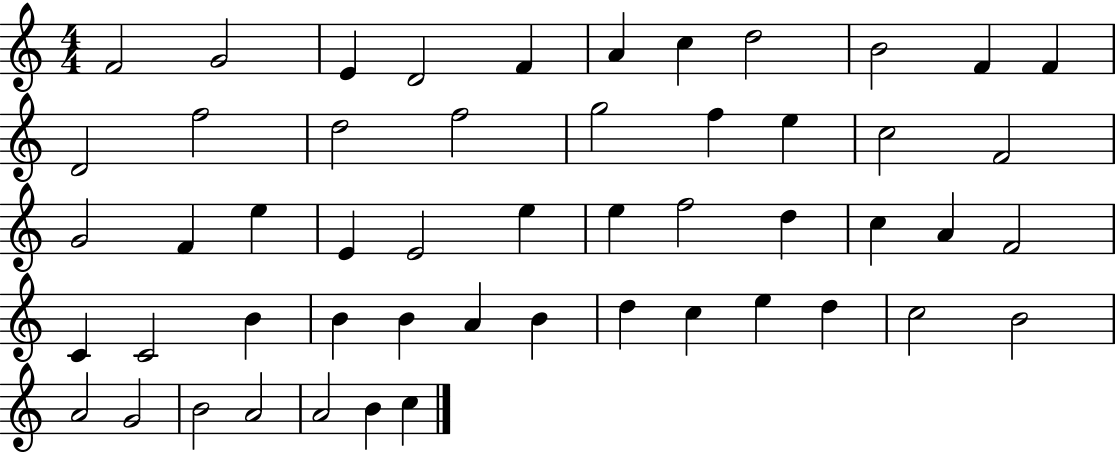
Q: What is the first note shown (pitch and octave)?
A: F4